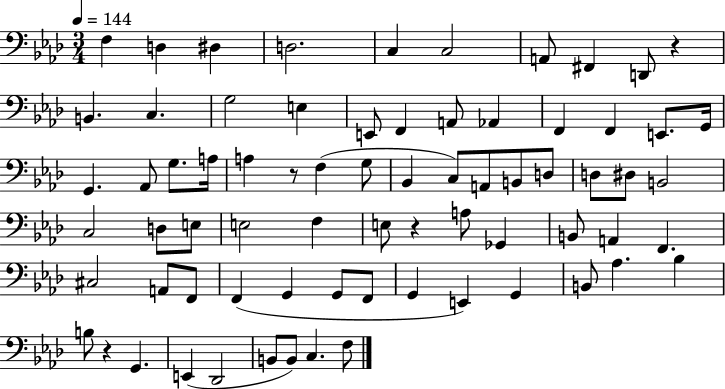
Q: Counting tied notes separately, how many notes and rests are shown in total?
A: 72